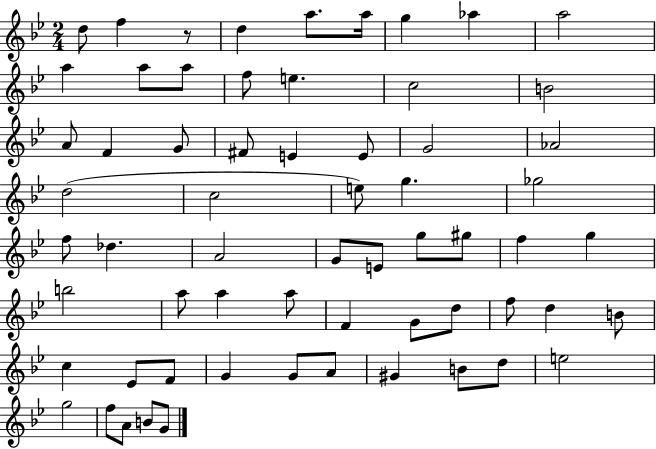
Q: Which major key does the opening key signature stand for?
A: Bb major